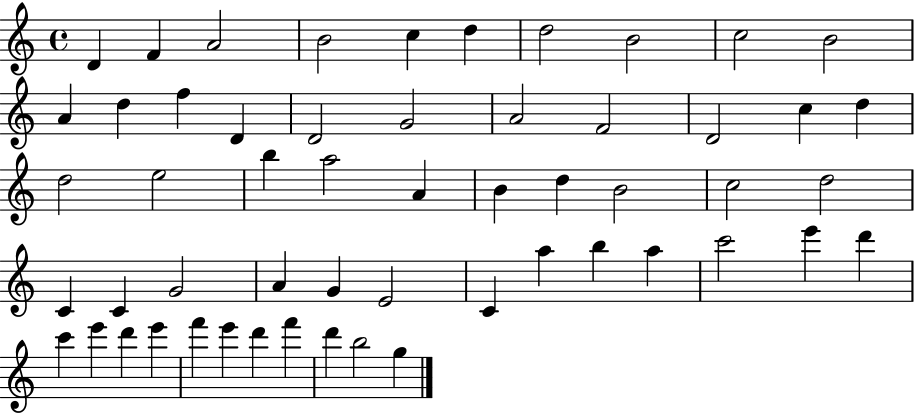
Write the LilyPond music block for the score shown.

{
  \clef treble
  \time 4/4
  \defaultTimeSignature
  \key c \major
  d'4 f'4 a'2 | b'2 c''4 d''4 | d''2 b'2 | c''2 b'2 | \break a'4 d''4 f''4 d'4 | d'2 g'2 | a'2 f'2 | d'2 c''4 d''4 | \break d''2 e''2 | b''4 a''2 a'4 | b'4 d''4 b'2 | c''2 d''2 | \break c'4 c'4 g'2 | a'4 g'4 e'2 | c'4 a''4 b''4 a''4 | c'''2 e'''4 d'''4 | \break c'''4 e'''4 d'''4 e'''4 | f'''4 e'''4 d'''4 f'''4 | d'''4 b''2 g''4 | \bar "|."
}